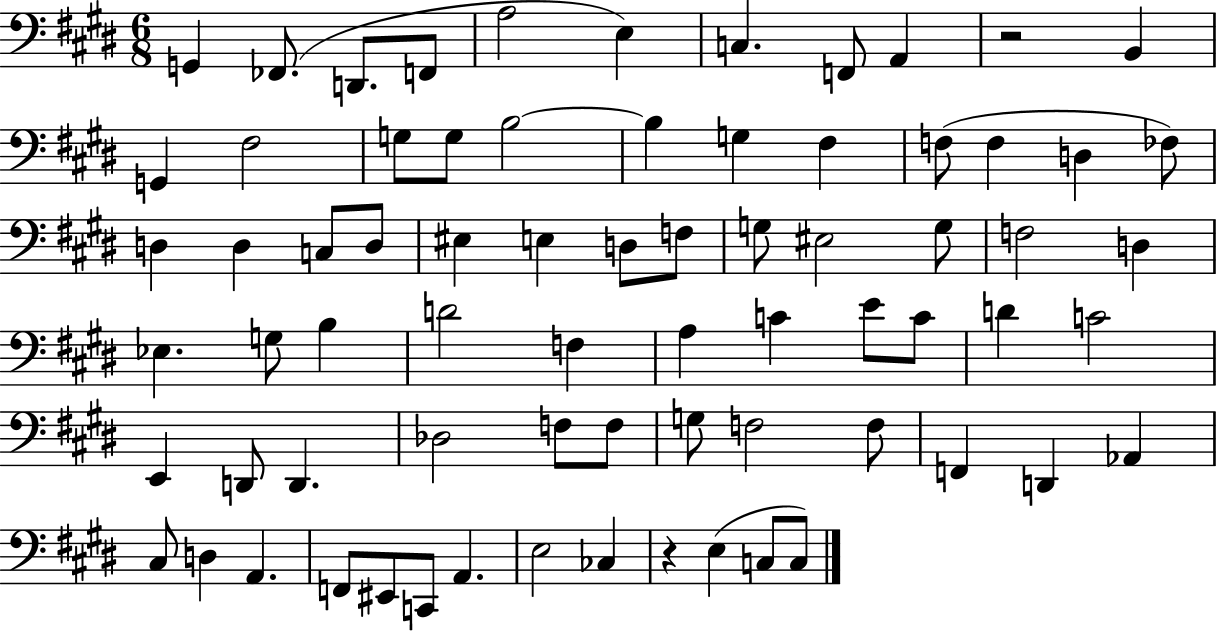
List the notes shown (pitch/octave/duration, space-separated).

G2/q Fb2/e. D2/e. F2/e A3/h E3/q C3/q. F2/e A2/q R/h B2/q G2/q F#3/h G3/e G3/e B3/h B3/q G3/q F#3/q F3/e F3/q D3/q Fb3/e D3/q D3/q C3/e D3/e E#3/q E3/q D3/e F3/e G3/e E#3/h G3/e F3/h D3/q Eb3/q. G3/e B3/q D4/h F3/q A3/q C4/q E4/e C4/e D4/q C4/h E2/q D2/e D2/q. Db3/h F3/e F3/e G3/e F3/h F3/e F2/q D2/q Ab2/q C#3/e D3/q A2/q. F2/e E#2/e C2/e A2/q. E3/h Cb3/q R/q E3/q C3/e C3/e